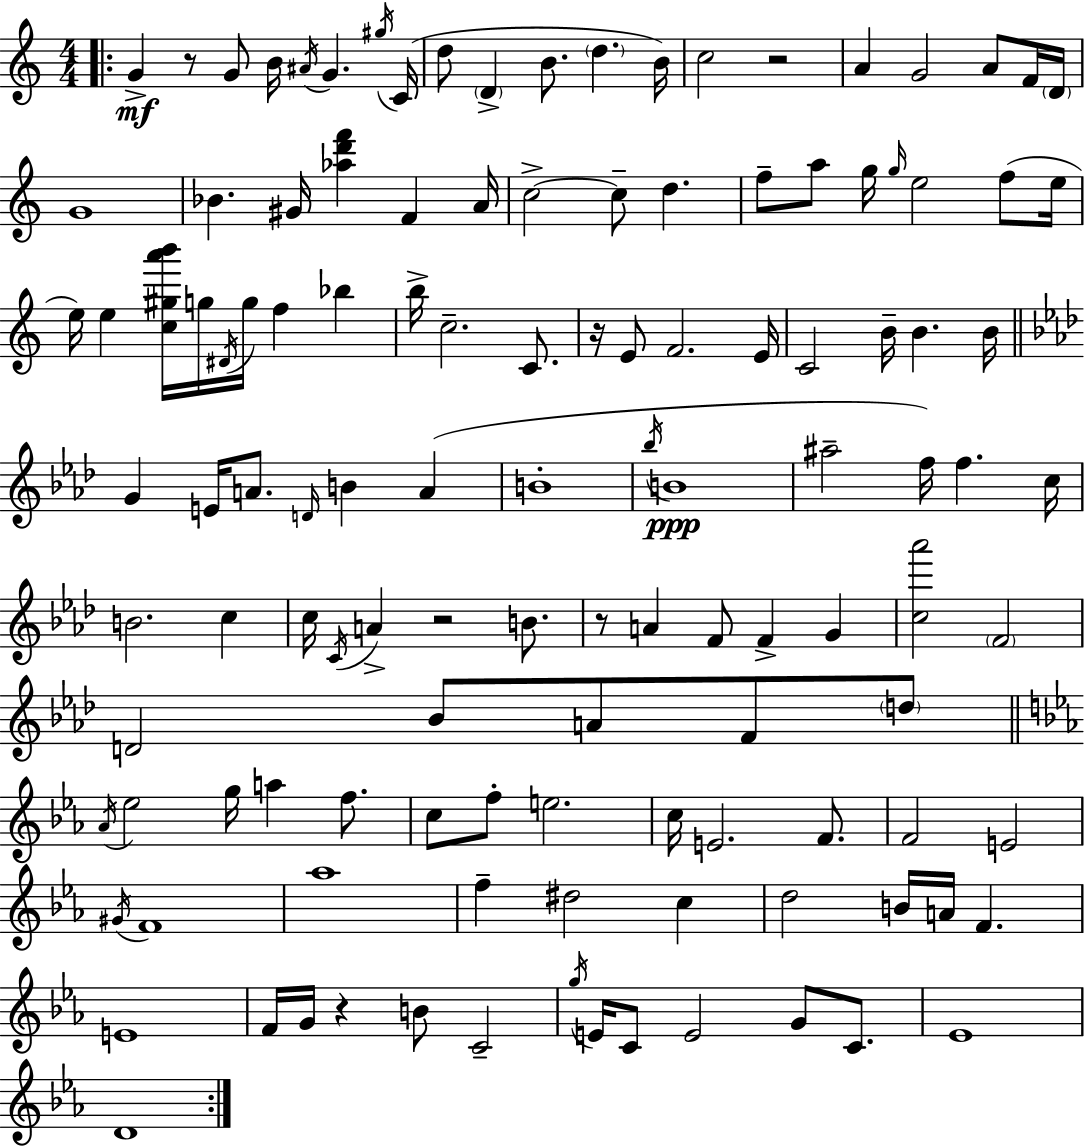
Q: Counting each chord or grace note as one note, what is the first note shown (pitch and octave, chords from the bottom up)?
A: G4